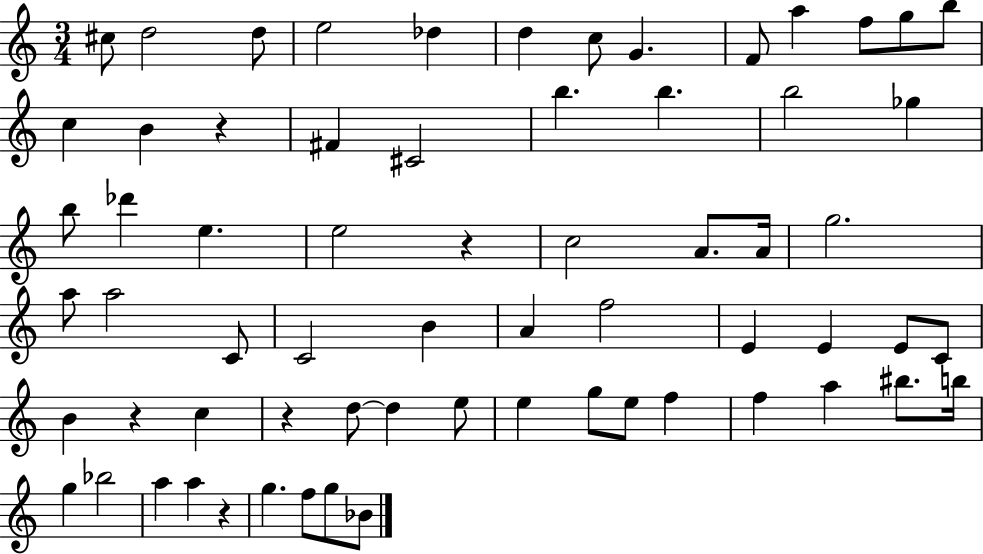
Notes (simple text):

C#5/e D5/h D5/e E5/h Db5/q D5/q C5/e G4/q. F4/e A5/q F5/e G5/e B5/e C5/q B4/q R/q F#4/q C#4/h B5/q. B5/q. B5/h Gb5/q B5/e Db6/q E5/q. E5/h R/q C5/h A4/e. A4/s G5/h. A5/e A5/h C4/e C4/h B4/q A4/q F5/h E4/q E4/q E4/e C4/e B4/q R/q C5/q R/q D5/e D5/q E5/e E5/q G5/e E5/e F5/q F5/q A5/q B#5/e. B5/s G5/q Bb5/h A5/q A5/q R/q G5/q. F5/e G5/e Bb4/e